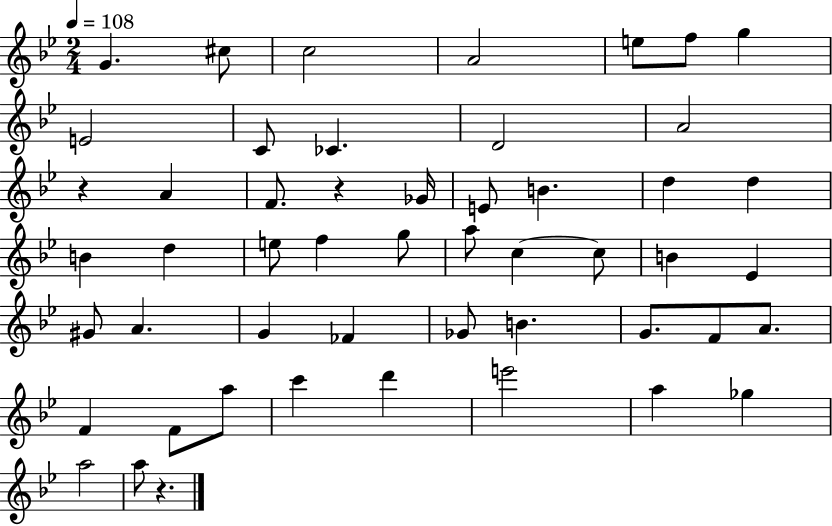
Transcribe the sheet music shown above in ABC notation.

X:1
T:
M:2/4
L:1/8
Q:1/4=108
K:Bb
G3 ^c | c4 | A4 | =e f g2 |
=E4 | C _C3 | D4 | A4 |
z2 A2 | F3/2 z2 _G/2 | =E =B3 | d2 d2 |
=B2 d2 | =e f2 g | a c2- c | =B2 E2 |
^G A3 | G2 _F2 | _G =B3 | G3/2 F A3/2 |
F2 F a | c'2 d'2 | =e'4 | a2 _g2 |
a4 | a z3 |]